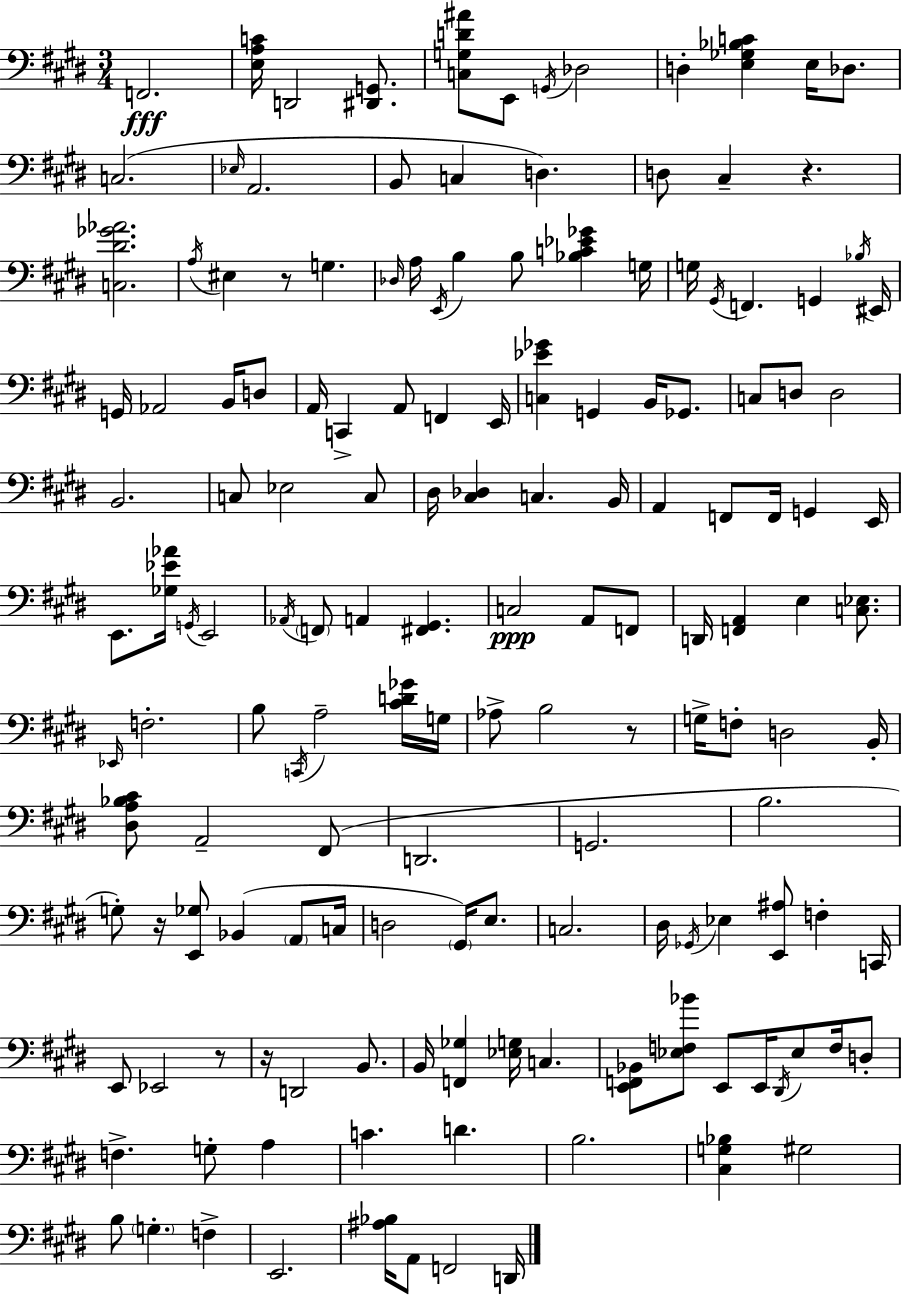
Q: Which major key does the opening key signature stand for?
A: E major